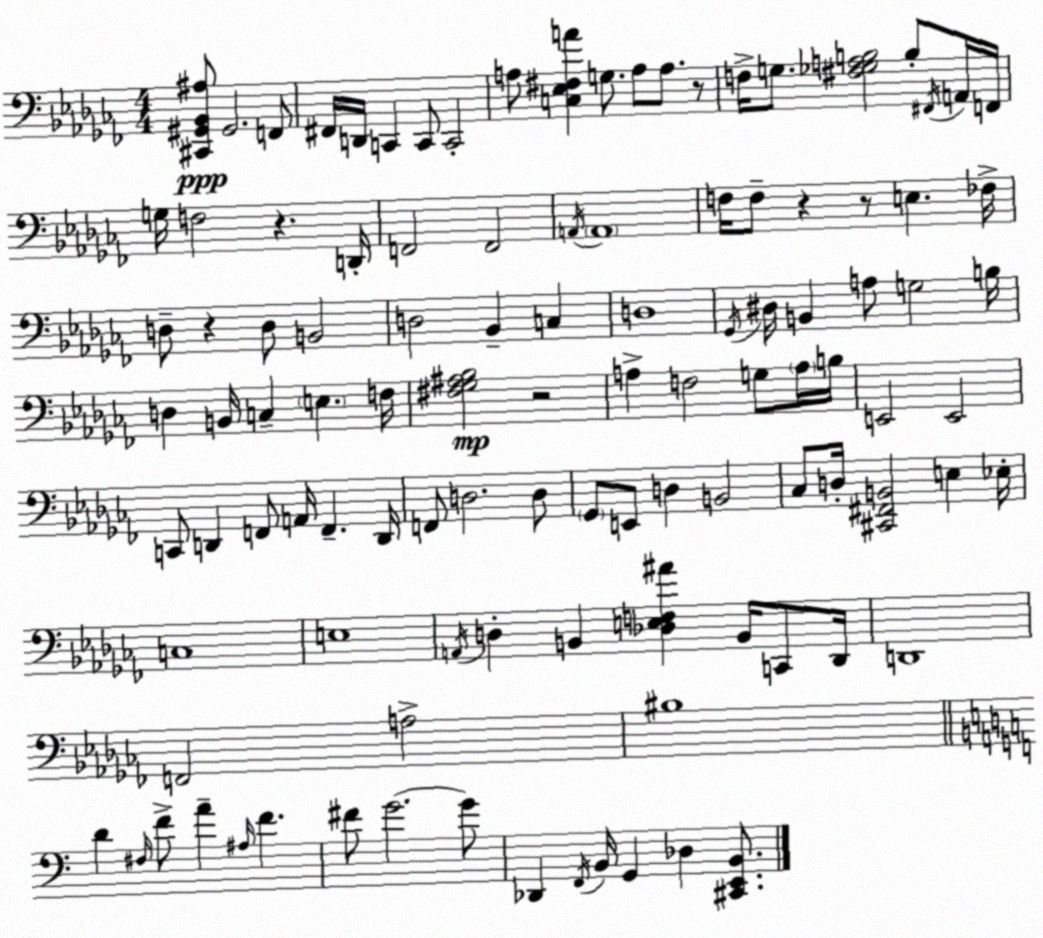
X:1
T:
M:4/4
L:1/8
K:Abm clef=bass
!ppp![^C,,^G,,B,,^A,] ^G,,6 =F,, | ^F,,/2 =D,,/2 =C,,2 =C,, .=C,,4 | =A, [=C,E,^F,=A]2 =G,3/2 =A, =A,3/2 z | !accent!=F,/2 =G,3/2 [^F,_G,=A,=B,]4 .=B, {/^F,,/2} =A,,/2 =F,,/2 |
=G,/2 =F,4 z3 .=D,,/2 | =F,,4 =F,,4 | {/=A,,/2} =A,,8 | =F,/2 !tenuto!=F, z2 z =E,3 !accent!_F,/2 |
!tenuto!=D, z2 =D, =B,,4 | =D,4 !tenuto!B,,2 =C,2 | =D,8 | {/G,,/2} ^D,/2 =B,,2 =A, =G,4 =B,/2 |
=D,2 =B,,/2 !tenuto!=C,2 =E,3 =F,/2 | !mp![^F,G,^A,B,]4 z4 | !accent!=A,2 =F,4 =G, =A,/2 =B,/2 | =E,,4 =E,,4 |
=C,, =D,,2 =F,, =A,,/2 !tenuto!=F,,3 =D,,/2 | =F,, =D,6 =D, | G,, =E,, =D,2 =B,,4 | C, .=D,/2 [^C,,^F,,=B,,]4 =E,2 ._E,/2 |
=C,8 | =E,8 | {/=A,,/2} .=D,2 =B,,2 [_D,=E,=F,^A]2 =B,,/2 =C,, _D,,/2 | =D,,8 |
=F,,4 !accent!=A,4 | ^B,8 ||
K:C clef=bass
D2 {^F,/2} !accent!=F !tenuto!A2 {^A,/2} =F3 | ^F G6- G | _D,,2 {/F,,/2} B,,/2 G,,2 _D,2 [^C,,E,,B,,]3/2 |]